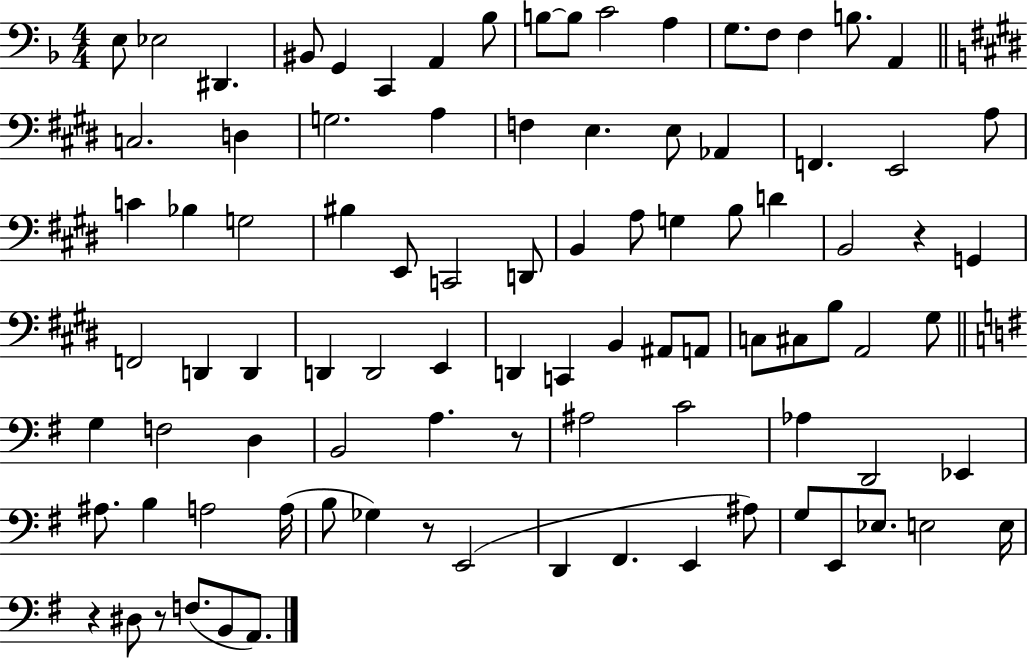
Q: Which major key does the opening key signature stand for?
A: F major